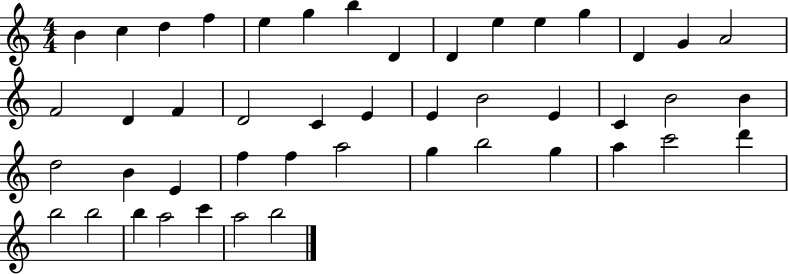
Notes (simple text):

B4/q C5/q D5/q F5/q E5/q G5/q B5/q D4/q D4/q E5/q E5/q G5/q D4/q G4/q A4/h F4/h D4/q F4/q D4/h C4/q E4/q E4/q B4/h E4/q C4/q B4/h B4/q D5/h B4/q E4/q F5/q F5/q A5/h G5/q B5/h G5/q A5/q C6/h D6/q B5/h B5/h B5/q A5/h C6/q A5/h B5/h